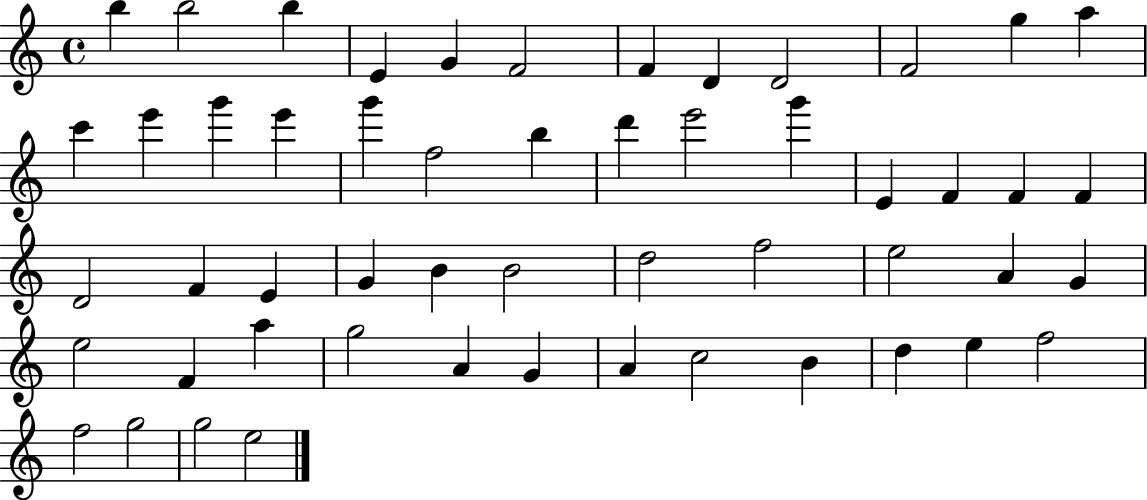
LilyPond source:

{
  \clef treble
  \time 4/4
  \defaultTimeSignature
  \key c \major
  b''4 b''2 b''4 | e'4 g'4 f'2 | f'4 d'4 d'2 | f'2 g''4 a''4 | \break c'''4 e'''4 g'''4 e'''4 | g'''4 f''2 b''4 | d'''4 e'''2 g'''4 | e'4 f'4 f'4 f'4 | \break d'2 f'4 e'4 | g'4 b'4 b'2 | d''2 f''2 | e''2 a'4 g'4 | \break e''2 f'4 a''4 | g''2 a'4 g'4 | a'4 c''2 b'4 | d''4 e''4 f''2 | \break f''2 g''2 | g''2 e''2 | \bar "|."
}